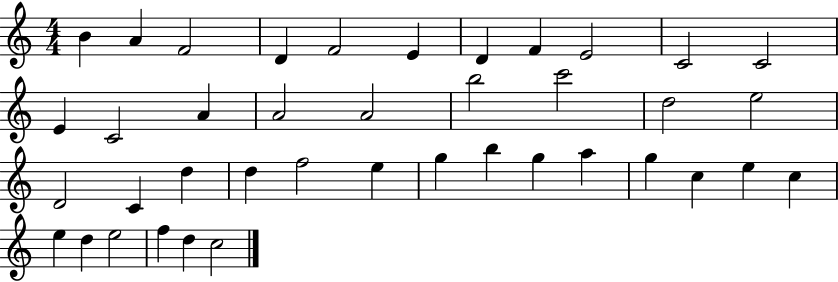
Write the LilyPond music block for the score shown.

{
  \clef treble
  \numericTimeSignature
  \time 4/4
  \key c \major
  b'4 a'4 f'2 | d'4 f'2 e'4 | d'4 f'4 e'2 | c'2 c'2 | \break e'4 c'2 a'4 | a'2 a'2 | b''2 c'''2 | d''2 e''2 | \break d'2 c'4 d''4 | d''4 f''2 e''4 | g''4 b''4 g''4 a''4 | g''4 c''4 e''4 c''4 | \break e''4 d''4 e''2 | f''4 d''4 c''2 | \bar "|."
}